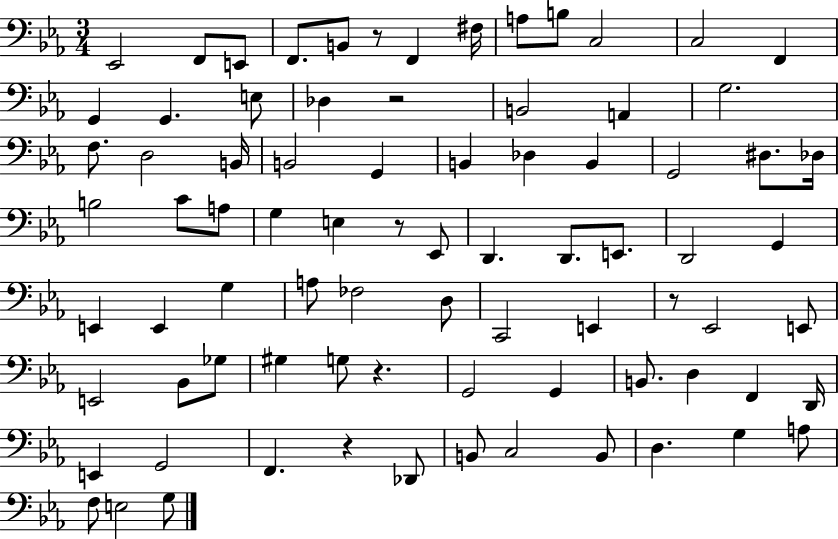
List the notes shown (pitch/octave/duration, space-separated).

Eb2/h F2/e E2/e F2/e. B2/e R/e F2/q F#3/s A3/e B3/e C3/h C3/h F2/q G2/q G2/q. E3/e Db3/q R/h B2/h A2/q G3/h. F3/e. D3/h B2/s B2/h G2/q B2/q Db3/q B2/q G2/h D#3/e. Db3/s B3/h C4/e A3/e G3/q E3/q R/e Eb2/e D2/q. D2/e. E2/e. D2/h G2/q E2/q E2/q G3/q A3/e Fb3/h D3/e C2/h E2/q R/e Eb2/h E2/e E2/h Bb2/e Gb3/e G#3/q G3/e R/q. G2/h G2/q B2/e. D3/q F2/q D2/s E2/q G2/h F2/q. R/q Db2/e B2/e C3/h B2/e D3/q. G3/q A3/e F3/e E3/h G3/e